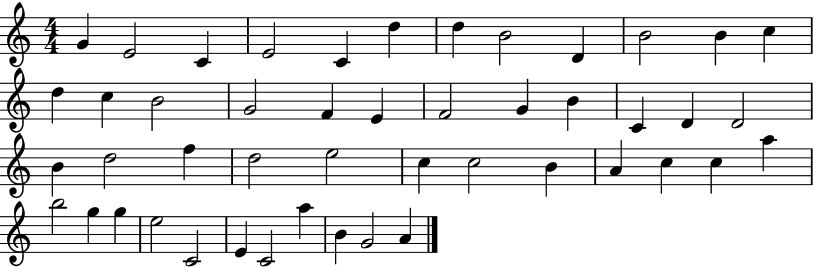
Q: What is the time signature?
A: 4/4